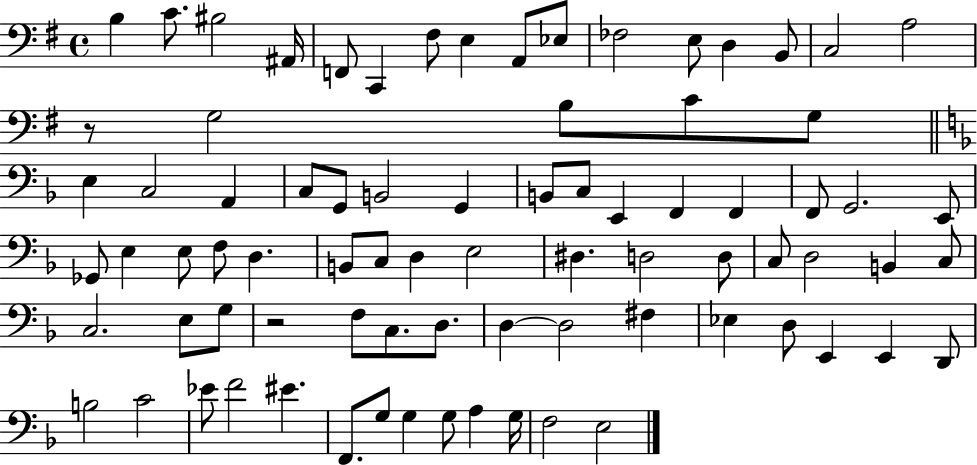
B3/q C4/e. B#3/h A#2/s F2/e C2/q F#3/e E3/q A2/e Eb3/e Fb3/h E3/e D3/q B2/e C3/h A3/h R/e G3/h B3/e C4/e G3/e E3/q C3/h A2/q C3/e G2/e B2/h G2/q B2/e C3/e E2/q F2/q F2/q F2/e G2/h. E2/e Gb2/e E3/q E3/e F3/e D3/q. B2/e C3/e D3/q E3/h D#3/q. D3/h D3/e C3/e D3/h B2/q C3/e C3/h. E3/e G3/e R/h F3/e C3/e. D3/e. D3/q D3/h F#3/q Eb3/q D3/e E2/q E2/q D2/e B3/h C4/h Eb4/e F4/h E#4/q. F2/e. G3/e G3/q G3/e A3/q G3/s F3/h E3/h